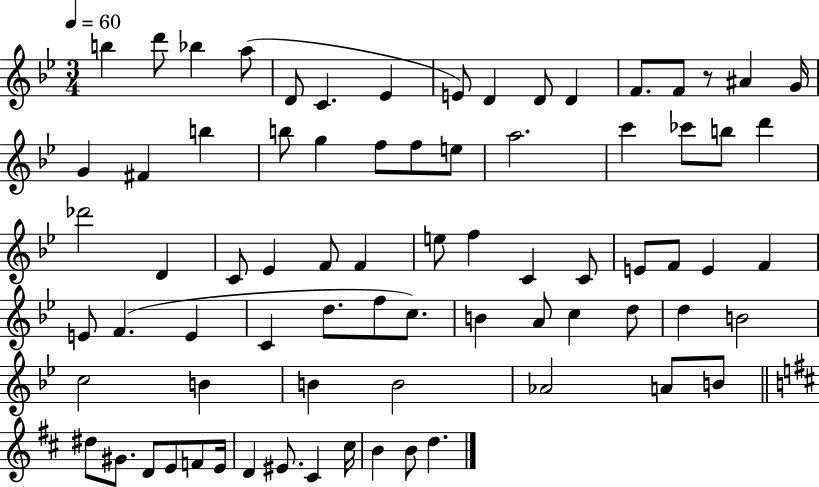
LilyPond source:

{
  \clef treble
  \numericTimeSignature
  \time 3/4
  \key bes \major
  \tempo 4 = 60
  b''4 d'''8 bes''4 a''8( | d'8 c'4. ees'4 | e'8) d'4 d'8 d'4 | f'8. f'8 r8 ais'4 g'16 | \break g'4 fis'4 b''4 | b''8 g''4 f''8 f''8 e''8 | a''2. | c'''4 ces'''8 b''8 d'''4 | \break des'''2 d'4 | c'8 ees'4 f'8 f'4 | e''8 f''4 c'4 c'8 | e'8 f'8 e'4 f'4 | \break e'8 f'4.( e'4 | c'4 d''8. f''8 c''8.) | b'4 a'8 c''4 d''8 | d''4 b'2 | \break c''2 b'4 | b'4 b'2 | aes'2 a'8 b'8 | \bar "||" \break \key b \minor dis''8 gis'8. d'8 e'8 f'8 e'16 | d'4 eis'8. cis'4 cis''16 | b'4 b'8 d''4. | \bar "|."
}